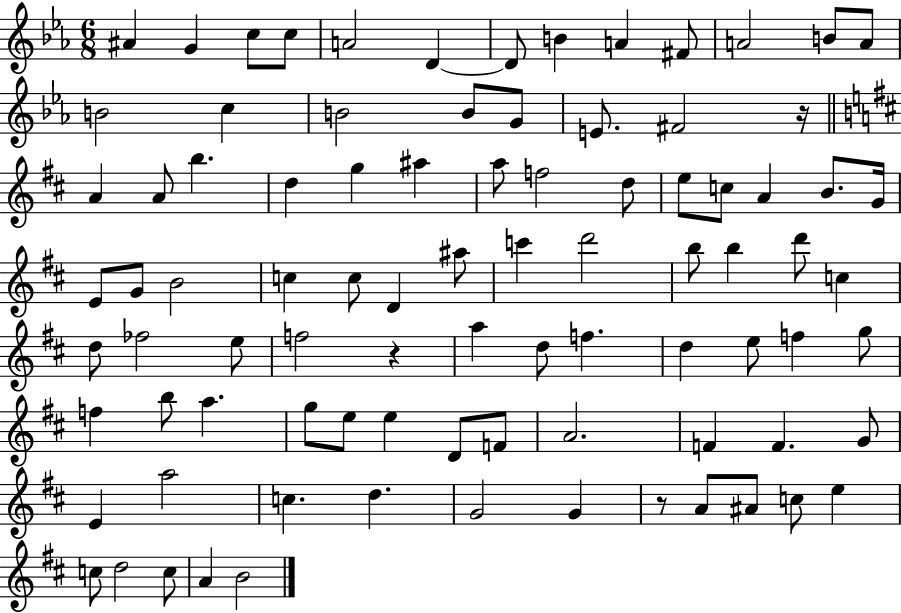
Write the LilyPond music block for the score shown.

{
  \clef treble
  \numericTimeSignature
  \time 6/8
  \key ees \major
  ais'4 g'4 c''8 c''8 | a'2 d'4~ | d'8 b'4 a'4 fis'8 | a'2 b'8 a'8 | \break b'2 c''4 | b'2 b'8 g'8 | e'8. fis'2 r16 | \bar "||" \break \key b \minor a'4 a'8 b''4. | d''4 g''4 ais''4 | a''8 f''2 d''8 | e''8 c''8 a'4 b'8. g'16 | \break e'8 g'8 b'2 | c''4 c''8 d'4 ais''8 | c'''4 d'''2 | b''8 b''4 d'''8 c''4 | \break d''8 fes''2 e''8 | f''2 r4 | a''4 d''8 f''4. | d''4 e''8 f''4 g''8 | \break f''4 b''8 a''4. | g''8 e''8 e''4 d'8 f'8 | a'2. | f'4 f'4. g'8 | \break e'4 a''2 | c''4. d''4. | g'2 g'4 | r8 a'8 ais'8 c''8 e''4 | \break c''8 d''2 c''8 | a'4 b'2 | \bar "|."
}